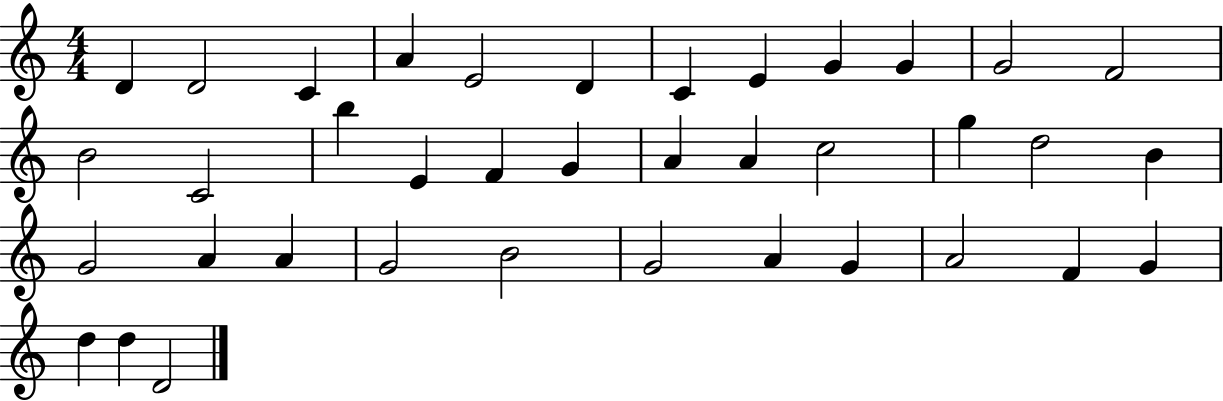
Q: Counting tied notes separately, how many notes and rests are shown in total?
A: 38